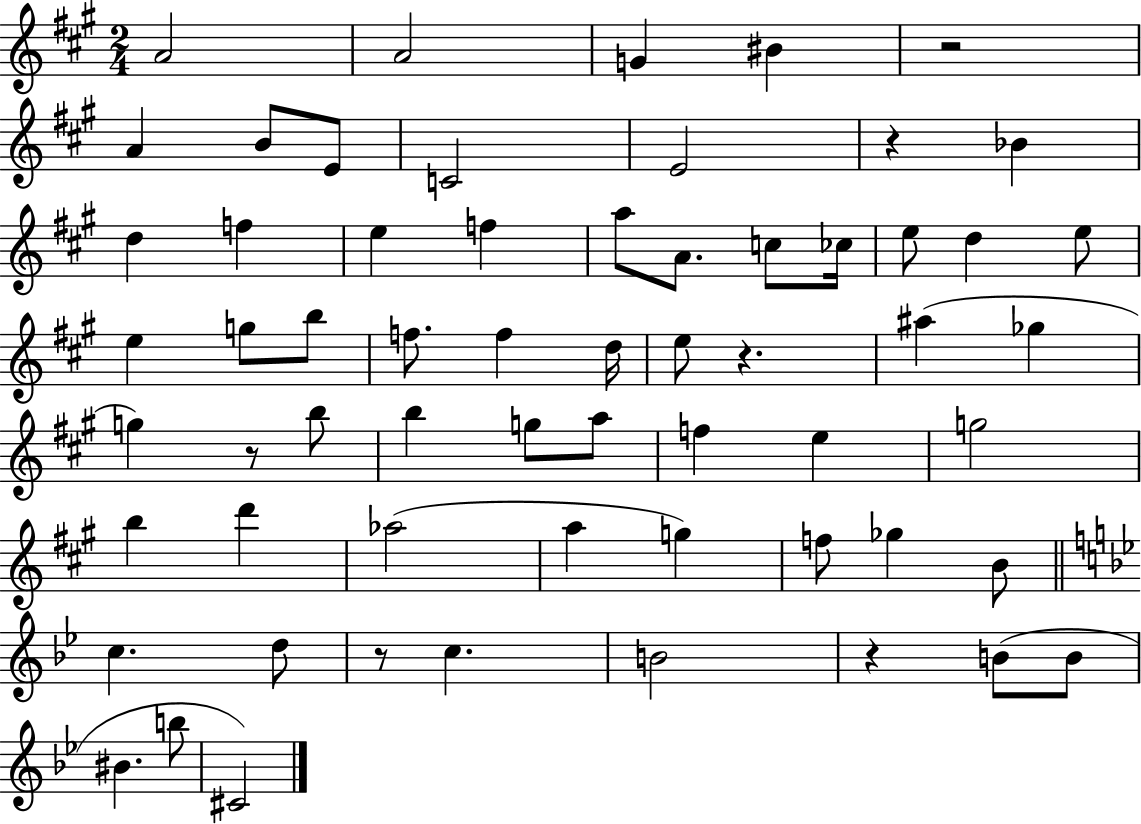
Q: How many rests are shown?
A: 6